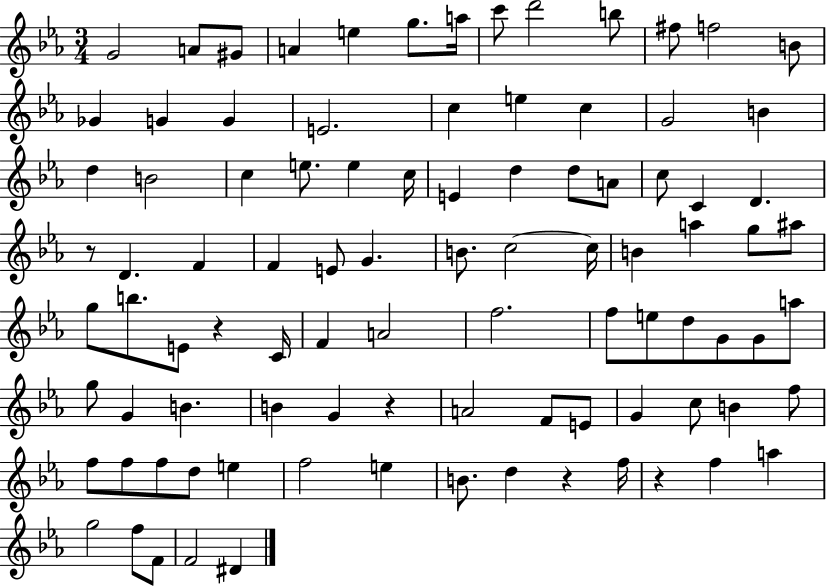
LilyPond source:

{
  \clef treble
  \numericTimeSignature
  \time 3/4
  \key ees \major
  g'2 a'8 gis'8 | a'4 e''4 g''8. a''16 | c'''8 d'''2 b''8 | fis''8 f''2 b'8 | \break ges'4 g'4 g'4 | e'2. | c''4 e''4 c''4 | g'2 b'4 | \break d''4 b'2 | c''4 e''8. e''4 c''16 | e'4 d''4 d''8 a'8 | c''8 c'4 d'4. | \break r8 d'4. f'4 | f'4 e'8 g'4. | b'8. c''2~ c''16 | b'4 a''4 g''8 ais''8 | \break g''8 b''8. e'8 r4 c'16 | f'4 a'2 | f''2. | f''8 e''8 d''8 g'8 g'8 a''8 | \break g''8 g'4 b'4. | b'4 g'4 r4 | a'2 f'8 e'8 | g'4 c''8 b'4 f''8 | \break f''8 f''8 f''8 d''8 e''4 | f''2 e''4 | b'8. d''4 r4 f''16 | r4 f''4 a''4 | \break g''2 f''8 f'8 | f'2 dis'4 | \bar "|."
}